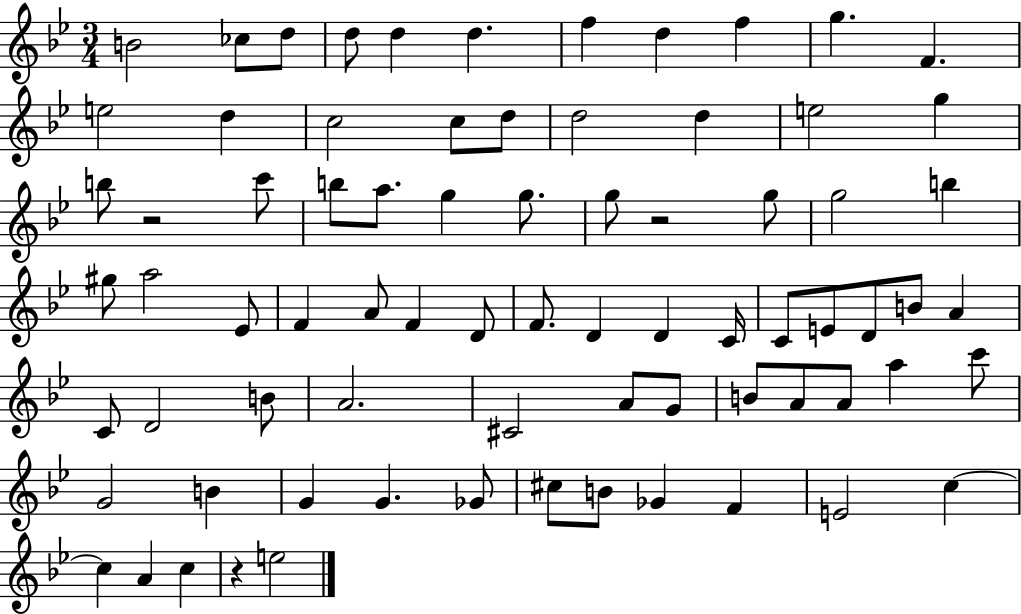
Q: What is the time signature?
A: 3/4